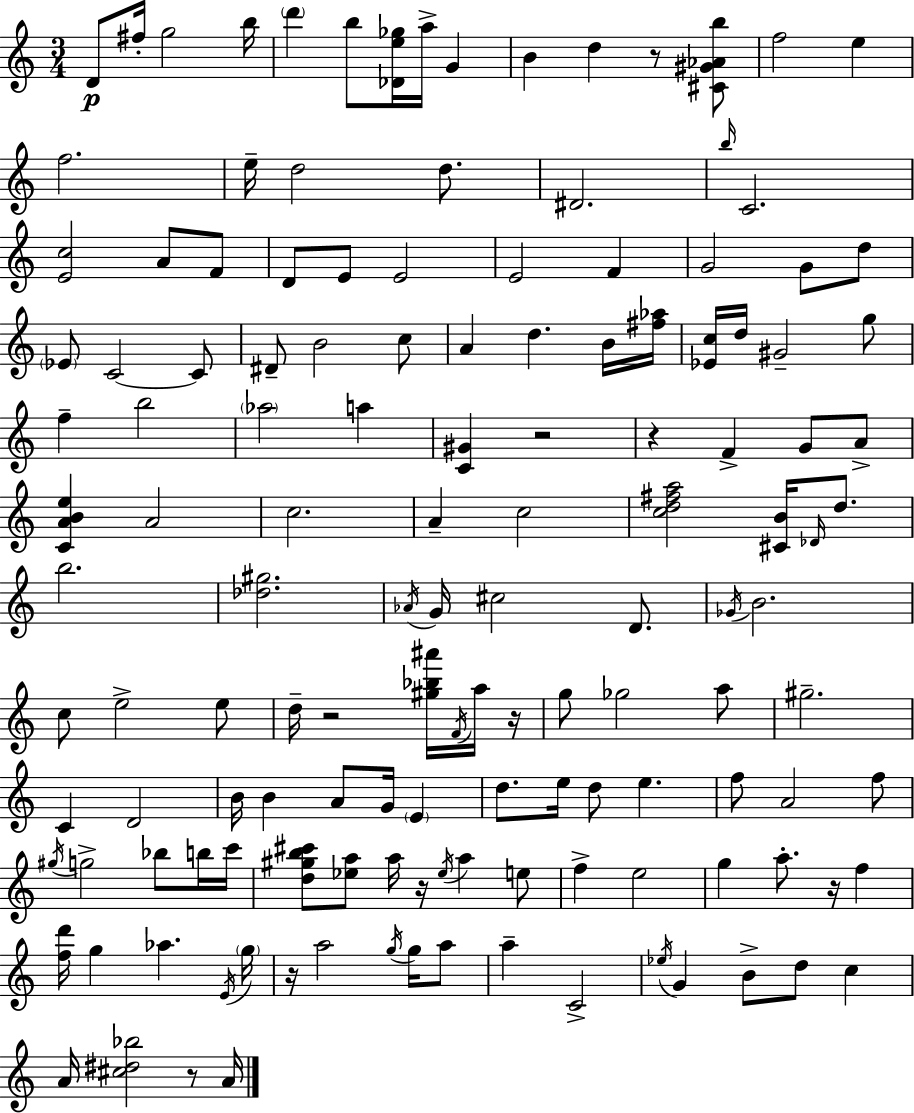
X:1
T:
M:3/4
L:1/8
K:Am
!p!D .^f/2 g4 b/2 | d'2 b [_De_g]/2 !accent!a/2 =G2 | B2 d2 z [^C^G_Ab] | f4 e2 |
f6 | !tenuto!e/2 d4 d3/2 | ^D6 | {b/2} C6 |
[Ec]4 A F | D E E4 | E4 F2 | G4 G d |
_E C4- C | !tenuto!^D B4 c | A2 d3 B/2 [^f_a]/2 | [_Ec]/2 d/2 !tenuto!^G4 =g |
!tenuto!f2 b4 | _a4 =a2 | [C^G]2 z4 | z2 !accent!F2 G !accent!A |
[CABe]2 A4 | c6 | !tenuto!A2 c4 | [cd^fa]4 [^CB]/2 {_D/2} =d3/2 |
b6 | [_d^g]6 | {/_A/2} G/2 ^c4 D3/2 | {/_G/2} B6 |
c !accent!e4 e | !tenuto!d/2 z4 [^g_b^a']/2 {/F/2} =a/2 z/2 | g _g4 a | !tenuto!^g6 |
C2 D4 | B/2 B2 A G/2 E2 | d3/2 e/2 d e3 | f A4 f |
{/^g/2} !accent!=g4 _b =b/2 c'/2 | [d^gb^c'] [_ea] a/2 z/2 {/_e/2} a2 =e | !accent!f2 e4 | g2 .a3/2 z/2 f2 |
[fd']/2 g2 _a3 {/E/2} g/2 | z/2 a4 {/g/2} g/2 a | !tenuto!a2 !accent!C4 | {/_e/2} G2 !accent!B d c2 |
A/2 [^c^d_b]4 z A/2 |]